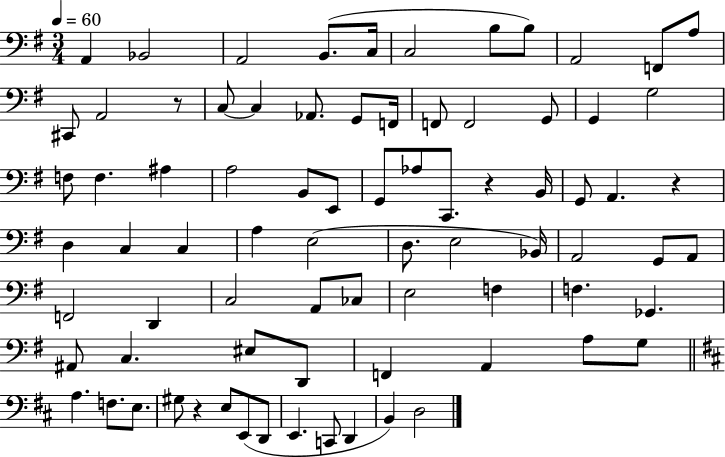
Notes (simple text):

A2/q Bb2/h A2/h B2/e. C3/s C3/h B3/e B3/e A2/h F2/e A3/e C#2/e A2/h R/e C3/e C3/q Ab2/e. G2/e F2/s F2/e F2/h G2/e G2/q G3/h F3/e F3/q. A#3/q A3/h B2/e E2/e G2/e Ab3/e C2/e. R/q B2/s G2/e A2/q. R/q D3/q C3/q C3/q A3/q E3/h D3/e. E3/h Bb2/s A2/h G2/e A2/e F2/h D2/q C3/h A2/e Cb3/e E3/h F3/q F3/q. Gb2/q. A#2/e C3/q. E#3/e D2/e F2/q A2/q A3/e G3/e A3/q. F3/e. E3/e. G#3/e R/q E3/e E2/e D2/e E2/q. C2/e D2/q B2/q D3/h